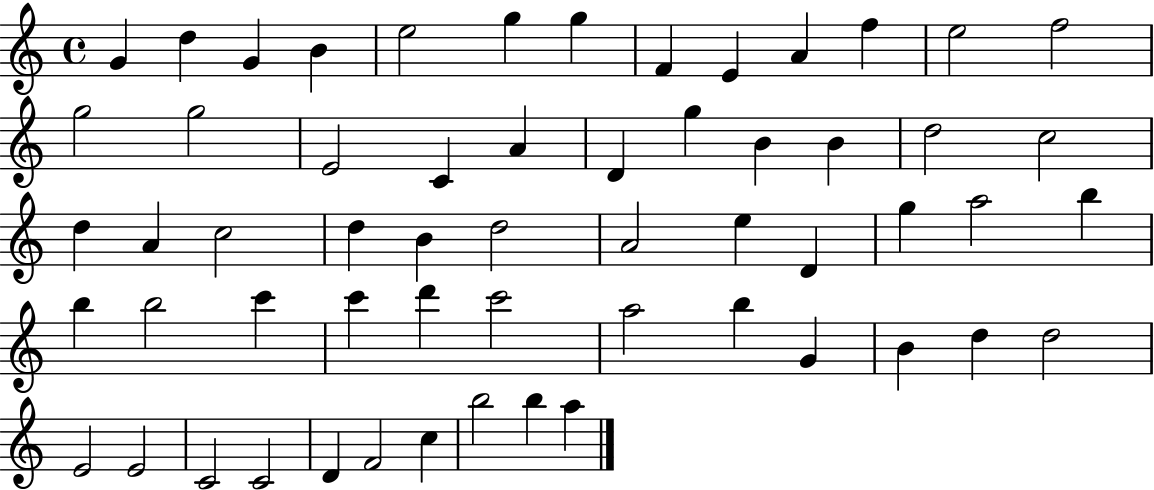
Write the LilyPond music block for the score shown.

{
  \clef treble
  \time 4/4
  \defaultTimeSignature
  \key c \major
  g'4 d''4 g'4 b'4 | e''2 g''4 g''4 | f'4 e'4 a'4 f''4 | e''2 f''2 | \break g''2 g''2 | e'2 c'4 a'4 | d'4 g''4 b'4 b'4 | d''2 c''2 | \break d''4 a'4 c''2 | d''4 b'4 d''2 | a'2 e''4 d'4 | g''4 a''2 b''4 | \break b''4 b''2 c'''4 | c'''4 d'''4 c'''2 | a''2 b''4 g'4 | b'4 d''4 d''2 | \break e'2 e'2 | c'2 c'2 | d'4 f'2 c''4 | b''2 b''4 a''4 | \break \bar "|."
}